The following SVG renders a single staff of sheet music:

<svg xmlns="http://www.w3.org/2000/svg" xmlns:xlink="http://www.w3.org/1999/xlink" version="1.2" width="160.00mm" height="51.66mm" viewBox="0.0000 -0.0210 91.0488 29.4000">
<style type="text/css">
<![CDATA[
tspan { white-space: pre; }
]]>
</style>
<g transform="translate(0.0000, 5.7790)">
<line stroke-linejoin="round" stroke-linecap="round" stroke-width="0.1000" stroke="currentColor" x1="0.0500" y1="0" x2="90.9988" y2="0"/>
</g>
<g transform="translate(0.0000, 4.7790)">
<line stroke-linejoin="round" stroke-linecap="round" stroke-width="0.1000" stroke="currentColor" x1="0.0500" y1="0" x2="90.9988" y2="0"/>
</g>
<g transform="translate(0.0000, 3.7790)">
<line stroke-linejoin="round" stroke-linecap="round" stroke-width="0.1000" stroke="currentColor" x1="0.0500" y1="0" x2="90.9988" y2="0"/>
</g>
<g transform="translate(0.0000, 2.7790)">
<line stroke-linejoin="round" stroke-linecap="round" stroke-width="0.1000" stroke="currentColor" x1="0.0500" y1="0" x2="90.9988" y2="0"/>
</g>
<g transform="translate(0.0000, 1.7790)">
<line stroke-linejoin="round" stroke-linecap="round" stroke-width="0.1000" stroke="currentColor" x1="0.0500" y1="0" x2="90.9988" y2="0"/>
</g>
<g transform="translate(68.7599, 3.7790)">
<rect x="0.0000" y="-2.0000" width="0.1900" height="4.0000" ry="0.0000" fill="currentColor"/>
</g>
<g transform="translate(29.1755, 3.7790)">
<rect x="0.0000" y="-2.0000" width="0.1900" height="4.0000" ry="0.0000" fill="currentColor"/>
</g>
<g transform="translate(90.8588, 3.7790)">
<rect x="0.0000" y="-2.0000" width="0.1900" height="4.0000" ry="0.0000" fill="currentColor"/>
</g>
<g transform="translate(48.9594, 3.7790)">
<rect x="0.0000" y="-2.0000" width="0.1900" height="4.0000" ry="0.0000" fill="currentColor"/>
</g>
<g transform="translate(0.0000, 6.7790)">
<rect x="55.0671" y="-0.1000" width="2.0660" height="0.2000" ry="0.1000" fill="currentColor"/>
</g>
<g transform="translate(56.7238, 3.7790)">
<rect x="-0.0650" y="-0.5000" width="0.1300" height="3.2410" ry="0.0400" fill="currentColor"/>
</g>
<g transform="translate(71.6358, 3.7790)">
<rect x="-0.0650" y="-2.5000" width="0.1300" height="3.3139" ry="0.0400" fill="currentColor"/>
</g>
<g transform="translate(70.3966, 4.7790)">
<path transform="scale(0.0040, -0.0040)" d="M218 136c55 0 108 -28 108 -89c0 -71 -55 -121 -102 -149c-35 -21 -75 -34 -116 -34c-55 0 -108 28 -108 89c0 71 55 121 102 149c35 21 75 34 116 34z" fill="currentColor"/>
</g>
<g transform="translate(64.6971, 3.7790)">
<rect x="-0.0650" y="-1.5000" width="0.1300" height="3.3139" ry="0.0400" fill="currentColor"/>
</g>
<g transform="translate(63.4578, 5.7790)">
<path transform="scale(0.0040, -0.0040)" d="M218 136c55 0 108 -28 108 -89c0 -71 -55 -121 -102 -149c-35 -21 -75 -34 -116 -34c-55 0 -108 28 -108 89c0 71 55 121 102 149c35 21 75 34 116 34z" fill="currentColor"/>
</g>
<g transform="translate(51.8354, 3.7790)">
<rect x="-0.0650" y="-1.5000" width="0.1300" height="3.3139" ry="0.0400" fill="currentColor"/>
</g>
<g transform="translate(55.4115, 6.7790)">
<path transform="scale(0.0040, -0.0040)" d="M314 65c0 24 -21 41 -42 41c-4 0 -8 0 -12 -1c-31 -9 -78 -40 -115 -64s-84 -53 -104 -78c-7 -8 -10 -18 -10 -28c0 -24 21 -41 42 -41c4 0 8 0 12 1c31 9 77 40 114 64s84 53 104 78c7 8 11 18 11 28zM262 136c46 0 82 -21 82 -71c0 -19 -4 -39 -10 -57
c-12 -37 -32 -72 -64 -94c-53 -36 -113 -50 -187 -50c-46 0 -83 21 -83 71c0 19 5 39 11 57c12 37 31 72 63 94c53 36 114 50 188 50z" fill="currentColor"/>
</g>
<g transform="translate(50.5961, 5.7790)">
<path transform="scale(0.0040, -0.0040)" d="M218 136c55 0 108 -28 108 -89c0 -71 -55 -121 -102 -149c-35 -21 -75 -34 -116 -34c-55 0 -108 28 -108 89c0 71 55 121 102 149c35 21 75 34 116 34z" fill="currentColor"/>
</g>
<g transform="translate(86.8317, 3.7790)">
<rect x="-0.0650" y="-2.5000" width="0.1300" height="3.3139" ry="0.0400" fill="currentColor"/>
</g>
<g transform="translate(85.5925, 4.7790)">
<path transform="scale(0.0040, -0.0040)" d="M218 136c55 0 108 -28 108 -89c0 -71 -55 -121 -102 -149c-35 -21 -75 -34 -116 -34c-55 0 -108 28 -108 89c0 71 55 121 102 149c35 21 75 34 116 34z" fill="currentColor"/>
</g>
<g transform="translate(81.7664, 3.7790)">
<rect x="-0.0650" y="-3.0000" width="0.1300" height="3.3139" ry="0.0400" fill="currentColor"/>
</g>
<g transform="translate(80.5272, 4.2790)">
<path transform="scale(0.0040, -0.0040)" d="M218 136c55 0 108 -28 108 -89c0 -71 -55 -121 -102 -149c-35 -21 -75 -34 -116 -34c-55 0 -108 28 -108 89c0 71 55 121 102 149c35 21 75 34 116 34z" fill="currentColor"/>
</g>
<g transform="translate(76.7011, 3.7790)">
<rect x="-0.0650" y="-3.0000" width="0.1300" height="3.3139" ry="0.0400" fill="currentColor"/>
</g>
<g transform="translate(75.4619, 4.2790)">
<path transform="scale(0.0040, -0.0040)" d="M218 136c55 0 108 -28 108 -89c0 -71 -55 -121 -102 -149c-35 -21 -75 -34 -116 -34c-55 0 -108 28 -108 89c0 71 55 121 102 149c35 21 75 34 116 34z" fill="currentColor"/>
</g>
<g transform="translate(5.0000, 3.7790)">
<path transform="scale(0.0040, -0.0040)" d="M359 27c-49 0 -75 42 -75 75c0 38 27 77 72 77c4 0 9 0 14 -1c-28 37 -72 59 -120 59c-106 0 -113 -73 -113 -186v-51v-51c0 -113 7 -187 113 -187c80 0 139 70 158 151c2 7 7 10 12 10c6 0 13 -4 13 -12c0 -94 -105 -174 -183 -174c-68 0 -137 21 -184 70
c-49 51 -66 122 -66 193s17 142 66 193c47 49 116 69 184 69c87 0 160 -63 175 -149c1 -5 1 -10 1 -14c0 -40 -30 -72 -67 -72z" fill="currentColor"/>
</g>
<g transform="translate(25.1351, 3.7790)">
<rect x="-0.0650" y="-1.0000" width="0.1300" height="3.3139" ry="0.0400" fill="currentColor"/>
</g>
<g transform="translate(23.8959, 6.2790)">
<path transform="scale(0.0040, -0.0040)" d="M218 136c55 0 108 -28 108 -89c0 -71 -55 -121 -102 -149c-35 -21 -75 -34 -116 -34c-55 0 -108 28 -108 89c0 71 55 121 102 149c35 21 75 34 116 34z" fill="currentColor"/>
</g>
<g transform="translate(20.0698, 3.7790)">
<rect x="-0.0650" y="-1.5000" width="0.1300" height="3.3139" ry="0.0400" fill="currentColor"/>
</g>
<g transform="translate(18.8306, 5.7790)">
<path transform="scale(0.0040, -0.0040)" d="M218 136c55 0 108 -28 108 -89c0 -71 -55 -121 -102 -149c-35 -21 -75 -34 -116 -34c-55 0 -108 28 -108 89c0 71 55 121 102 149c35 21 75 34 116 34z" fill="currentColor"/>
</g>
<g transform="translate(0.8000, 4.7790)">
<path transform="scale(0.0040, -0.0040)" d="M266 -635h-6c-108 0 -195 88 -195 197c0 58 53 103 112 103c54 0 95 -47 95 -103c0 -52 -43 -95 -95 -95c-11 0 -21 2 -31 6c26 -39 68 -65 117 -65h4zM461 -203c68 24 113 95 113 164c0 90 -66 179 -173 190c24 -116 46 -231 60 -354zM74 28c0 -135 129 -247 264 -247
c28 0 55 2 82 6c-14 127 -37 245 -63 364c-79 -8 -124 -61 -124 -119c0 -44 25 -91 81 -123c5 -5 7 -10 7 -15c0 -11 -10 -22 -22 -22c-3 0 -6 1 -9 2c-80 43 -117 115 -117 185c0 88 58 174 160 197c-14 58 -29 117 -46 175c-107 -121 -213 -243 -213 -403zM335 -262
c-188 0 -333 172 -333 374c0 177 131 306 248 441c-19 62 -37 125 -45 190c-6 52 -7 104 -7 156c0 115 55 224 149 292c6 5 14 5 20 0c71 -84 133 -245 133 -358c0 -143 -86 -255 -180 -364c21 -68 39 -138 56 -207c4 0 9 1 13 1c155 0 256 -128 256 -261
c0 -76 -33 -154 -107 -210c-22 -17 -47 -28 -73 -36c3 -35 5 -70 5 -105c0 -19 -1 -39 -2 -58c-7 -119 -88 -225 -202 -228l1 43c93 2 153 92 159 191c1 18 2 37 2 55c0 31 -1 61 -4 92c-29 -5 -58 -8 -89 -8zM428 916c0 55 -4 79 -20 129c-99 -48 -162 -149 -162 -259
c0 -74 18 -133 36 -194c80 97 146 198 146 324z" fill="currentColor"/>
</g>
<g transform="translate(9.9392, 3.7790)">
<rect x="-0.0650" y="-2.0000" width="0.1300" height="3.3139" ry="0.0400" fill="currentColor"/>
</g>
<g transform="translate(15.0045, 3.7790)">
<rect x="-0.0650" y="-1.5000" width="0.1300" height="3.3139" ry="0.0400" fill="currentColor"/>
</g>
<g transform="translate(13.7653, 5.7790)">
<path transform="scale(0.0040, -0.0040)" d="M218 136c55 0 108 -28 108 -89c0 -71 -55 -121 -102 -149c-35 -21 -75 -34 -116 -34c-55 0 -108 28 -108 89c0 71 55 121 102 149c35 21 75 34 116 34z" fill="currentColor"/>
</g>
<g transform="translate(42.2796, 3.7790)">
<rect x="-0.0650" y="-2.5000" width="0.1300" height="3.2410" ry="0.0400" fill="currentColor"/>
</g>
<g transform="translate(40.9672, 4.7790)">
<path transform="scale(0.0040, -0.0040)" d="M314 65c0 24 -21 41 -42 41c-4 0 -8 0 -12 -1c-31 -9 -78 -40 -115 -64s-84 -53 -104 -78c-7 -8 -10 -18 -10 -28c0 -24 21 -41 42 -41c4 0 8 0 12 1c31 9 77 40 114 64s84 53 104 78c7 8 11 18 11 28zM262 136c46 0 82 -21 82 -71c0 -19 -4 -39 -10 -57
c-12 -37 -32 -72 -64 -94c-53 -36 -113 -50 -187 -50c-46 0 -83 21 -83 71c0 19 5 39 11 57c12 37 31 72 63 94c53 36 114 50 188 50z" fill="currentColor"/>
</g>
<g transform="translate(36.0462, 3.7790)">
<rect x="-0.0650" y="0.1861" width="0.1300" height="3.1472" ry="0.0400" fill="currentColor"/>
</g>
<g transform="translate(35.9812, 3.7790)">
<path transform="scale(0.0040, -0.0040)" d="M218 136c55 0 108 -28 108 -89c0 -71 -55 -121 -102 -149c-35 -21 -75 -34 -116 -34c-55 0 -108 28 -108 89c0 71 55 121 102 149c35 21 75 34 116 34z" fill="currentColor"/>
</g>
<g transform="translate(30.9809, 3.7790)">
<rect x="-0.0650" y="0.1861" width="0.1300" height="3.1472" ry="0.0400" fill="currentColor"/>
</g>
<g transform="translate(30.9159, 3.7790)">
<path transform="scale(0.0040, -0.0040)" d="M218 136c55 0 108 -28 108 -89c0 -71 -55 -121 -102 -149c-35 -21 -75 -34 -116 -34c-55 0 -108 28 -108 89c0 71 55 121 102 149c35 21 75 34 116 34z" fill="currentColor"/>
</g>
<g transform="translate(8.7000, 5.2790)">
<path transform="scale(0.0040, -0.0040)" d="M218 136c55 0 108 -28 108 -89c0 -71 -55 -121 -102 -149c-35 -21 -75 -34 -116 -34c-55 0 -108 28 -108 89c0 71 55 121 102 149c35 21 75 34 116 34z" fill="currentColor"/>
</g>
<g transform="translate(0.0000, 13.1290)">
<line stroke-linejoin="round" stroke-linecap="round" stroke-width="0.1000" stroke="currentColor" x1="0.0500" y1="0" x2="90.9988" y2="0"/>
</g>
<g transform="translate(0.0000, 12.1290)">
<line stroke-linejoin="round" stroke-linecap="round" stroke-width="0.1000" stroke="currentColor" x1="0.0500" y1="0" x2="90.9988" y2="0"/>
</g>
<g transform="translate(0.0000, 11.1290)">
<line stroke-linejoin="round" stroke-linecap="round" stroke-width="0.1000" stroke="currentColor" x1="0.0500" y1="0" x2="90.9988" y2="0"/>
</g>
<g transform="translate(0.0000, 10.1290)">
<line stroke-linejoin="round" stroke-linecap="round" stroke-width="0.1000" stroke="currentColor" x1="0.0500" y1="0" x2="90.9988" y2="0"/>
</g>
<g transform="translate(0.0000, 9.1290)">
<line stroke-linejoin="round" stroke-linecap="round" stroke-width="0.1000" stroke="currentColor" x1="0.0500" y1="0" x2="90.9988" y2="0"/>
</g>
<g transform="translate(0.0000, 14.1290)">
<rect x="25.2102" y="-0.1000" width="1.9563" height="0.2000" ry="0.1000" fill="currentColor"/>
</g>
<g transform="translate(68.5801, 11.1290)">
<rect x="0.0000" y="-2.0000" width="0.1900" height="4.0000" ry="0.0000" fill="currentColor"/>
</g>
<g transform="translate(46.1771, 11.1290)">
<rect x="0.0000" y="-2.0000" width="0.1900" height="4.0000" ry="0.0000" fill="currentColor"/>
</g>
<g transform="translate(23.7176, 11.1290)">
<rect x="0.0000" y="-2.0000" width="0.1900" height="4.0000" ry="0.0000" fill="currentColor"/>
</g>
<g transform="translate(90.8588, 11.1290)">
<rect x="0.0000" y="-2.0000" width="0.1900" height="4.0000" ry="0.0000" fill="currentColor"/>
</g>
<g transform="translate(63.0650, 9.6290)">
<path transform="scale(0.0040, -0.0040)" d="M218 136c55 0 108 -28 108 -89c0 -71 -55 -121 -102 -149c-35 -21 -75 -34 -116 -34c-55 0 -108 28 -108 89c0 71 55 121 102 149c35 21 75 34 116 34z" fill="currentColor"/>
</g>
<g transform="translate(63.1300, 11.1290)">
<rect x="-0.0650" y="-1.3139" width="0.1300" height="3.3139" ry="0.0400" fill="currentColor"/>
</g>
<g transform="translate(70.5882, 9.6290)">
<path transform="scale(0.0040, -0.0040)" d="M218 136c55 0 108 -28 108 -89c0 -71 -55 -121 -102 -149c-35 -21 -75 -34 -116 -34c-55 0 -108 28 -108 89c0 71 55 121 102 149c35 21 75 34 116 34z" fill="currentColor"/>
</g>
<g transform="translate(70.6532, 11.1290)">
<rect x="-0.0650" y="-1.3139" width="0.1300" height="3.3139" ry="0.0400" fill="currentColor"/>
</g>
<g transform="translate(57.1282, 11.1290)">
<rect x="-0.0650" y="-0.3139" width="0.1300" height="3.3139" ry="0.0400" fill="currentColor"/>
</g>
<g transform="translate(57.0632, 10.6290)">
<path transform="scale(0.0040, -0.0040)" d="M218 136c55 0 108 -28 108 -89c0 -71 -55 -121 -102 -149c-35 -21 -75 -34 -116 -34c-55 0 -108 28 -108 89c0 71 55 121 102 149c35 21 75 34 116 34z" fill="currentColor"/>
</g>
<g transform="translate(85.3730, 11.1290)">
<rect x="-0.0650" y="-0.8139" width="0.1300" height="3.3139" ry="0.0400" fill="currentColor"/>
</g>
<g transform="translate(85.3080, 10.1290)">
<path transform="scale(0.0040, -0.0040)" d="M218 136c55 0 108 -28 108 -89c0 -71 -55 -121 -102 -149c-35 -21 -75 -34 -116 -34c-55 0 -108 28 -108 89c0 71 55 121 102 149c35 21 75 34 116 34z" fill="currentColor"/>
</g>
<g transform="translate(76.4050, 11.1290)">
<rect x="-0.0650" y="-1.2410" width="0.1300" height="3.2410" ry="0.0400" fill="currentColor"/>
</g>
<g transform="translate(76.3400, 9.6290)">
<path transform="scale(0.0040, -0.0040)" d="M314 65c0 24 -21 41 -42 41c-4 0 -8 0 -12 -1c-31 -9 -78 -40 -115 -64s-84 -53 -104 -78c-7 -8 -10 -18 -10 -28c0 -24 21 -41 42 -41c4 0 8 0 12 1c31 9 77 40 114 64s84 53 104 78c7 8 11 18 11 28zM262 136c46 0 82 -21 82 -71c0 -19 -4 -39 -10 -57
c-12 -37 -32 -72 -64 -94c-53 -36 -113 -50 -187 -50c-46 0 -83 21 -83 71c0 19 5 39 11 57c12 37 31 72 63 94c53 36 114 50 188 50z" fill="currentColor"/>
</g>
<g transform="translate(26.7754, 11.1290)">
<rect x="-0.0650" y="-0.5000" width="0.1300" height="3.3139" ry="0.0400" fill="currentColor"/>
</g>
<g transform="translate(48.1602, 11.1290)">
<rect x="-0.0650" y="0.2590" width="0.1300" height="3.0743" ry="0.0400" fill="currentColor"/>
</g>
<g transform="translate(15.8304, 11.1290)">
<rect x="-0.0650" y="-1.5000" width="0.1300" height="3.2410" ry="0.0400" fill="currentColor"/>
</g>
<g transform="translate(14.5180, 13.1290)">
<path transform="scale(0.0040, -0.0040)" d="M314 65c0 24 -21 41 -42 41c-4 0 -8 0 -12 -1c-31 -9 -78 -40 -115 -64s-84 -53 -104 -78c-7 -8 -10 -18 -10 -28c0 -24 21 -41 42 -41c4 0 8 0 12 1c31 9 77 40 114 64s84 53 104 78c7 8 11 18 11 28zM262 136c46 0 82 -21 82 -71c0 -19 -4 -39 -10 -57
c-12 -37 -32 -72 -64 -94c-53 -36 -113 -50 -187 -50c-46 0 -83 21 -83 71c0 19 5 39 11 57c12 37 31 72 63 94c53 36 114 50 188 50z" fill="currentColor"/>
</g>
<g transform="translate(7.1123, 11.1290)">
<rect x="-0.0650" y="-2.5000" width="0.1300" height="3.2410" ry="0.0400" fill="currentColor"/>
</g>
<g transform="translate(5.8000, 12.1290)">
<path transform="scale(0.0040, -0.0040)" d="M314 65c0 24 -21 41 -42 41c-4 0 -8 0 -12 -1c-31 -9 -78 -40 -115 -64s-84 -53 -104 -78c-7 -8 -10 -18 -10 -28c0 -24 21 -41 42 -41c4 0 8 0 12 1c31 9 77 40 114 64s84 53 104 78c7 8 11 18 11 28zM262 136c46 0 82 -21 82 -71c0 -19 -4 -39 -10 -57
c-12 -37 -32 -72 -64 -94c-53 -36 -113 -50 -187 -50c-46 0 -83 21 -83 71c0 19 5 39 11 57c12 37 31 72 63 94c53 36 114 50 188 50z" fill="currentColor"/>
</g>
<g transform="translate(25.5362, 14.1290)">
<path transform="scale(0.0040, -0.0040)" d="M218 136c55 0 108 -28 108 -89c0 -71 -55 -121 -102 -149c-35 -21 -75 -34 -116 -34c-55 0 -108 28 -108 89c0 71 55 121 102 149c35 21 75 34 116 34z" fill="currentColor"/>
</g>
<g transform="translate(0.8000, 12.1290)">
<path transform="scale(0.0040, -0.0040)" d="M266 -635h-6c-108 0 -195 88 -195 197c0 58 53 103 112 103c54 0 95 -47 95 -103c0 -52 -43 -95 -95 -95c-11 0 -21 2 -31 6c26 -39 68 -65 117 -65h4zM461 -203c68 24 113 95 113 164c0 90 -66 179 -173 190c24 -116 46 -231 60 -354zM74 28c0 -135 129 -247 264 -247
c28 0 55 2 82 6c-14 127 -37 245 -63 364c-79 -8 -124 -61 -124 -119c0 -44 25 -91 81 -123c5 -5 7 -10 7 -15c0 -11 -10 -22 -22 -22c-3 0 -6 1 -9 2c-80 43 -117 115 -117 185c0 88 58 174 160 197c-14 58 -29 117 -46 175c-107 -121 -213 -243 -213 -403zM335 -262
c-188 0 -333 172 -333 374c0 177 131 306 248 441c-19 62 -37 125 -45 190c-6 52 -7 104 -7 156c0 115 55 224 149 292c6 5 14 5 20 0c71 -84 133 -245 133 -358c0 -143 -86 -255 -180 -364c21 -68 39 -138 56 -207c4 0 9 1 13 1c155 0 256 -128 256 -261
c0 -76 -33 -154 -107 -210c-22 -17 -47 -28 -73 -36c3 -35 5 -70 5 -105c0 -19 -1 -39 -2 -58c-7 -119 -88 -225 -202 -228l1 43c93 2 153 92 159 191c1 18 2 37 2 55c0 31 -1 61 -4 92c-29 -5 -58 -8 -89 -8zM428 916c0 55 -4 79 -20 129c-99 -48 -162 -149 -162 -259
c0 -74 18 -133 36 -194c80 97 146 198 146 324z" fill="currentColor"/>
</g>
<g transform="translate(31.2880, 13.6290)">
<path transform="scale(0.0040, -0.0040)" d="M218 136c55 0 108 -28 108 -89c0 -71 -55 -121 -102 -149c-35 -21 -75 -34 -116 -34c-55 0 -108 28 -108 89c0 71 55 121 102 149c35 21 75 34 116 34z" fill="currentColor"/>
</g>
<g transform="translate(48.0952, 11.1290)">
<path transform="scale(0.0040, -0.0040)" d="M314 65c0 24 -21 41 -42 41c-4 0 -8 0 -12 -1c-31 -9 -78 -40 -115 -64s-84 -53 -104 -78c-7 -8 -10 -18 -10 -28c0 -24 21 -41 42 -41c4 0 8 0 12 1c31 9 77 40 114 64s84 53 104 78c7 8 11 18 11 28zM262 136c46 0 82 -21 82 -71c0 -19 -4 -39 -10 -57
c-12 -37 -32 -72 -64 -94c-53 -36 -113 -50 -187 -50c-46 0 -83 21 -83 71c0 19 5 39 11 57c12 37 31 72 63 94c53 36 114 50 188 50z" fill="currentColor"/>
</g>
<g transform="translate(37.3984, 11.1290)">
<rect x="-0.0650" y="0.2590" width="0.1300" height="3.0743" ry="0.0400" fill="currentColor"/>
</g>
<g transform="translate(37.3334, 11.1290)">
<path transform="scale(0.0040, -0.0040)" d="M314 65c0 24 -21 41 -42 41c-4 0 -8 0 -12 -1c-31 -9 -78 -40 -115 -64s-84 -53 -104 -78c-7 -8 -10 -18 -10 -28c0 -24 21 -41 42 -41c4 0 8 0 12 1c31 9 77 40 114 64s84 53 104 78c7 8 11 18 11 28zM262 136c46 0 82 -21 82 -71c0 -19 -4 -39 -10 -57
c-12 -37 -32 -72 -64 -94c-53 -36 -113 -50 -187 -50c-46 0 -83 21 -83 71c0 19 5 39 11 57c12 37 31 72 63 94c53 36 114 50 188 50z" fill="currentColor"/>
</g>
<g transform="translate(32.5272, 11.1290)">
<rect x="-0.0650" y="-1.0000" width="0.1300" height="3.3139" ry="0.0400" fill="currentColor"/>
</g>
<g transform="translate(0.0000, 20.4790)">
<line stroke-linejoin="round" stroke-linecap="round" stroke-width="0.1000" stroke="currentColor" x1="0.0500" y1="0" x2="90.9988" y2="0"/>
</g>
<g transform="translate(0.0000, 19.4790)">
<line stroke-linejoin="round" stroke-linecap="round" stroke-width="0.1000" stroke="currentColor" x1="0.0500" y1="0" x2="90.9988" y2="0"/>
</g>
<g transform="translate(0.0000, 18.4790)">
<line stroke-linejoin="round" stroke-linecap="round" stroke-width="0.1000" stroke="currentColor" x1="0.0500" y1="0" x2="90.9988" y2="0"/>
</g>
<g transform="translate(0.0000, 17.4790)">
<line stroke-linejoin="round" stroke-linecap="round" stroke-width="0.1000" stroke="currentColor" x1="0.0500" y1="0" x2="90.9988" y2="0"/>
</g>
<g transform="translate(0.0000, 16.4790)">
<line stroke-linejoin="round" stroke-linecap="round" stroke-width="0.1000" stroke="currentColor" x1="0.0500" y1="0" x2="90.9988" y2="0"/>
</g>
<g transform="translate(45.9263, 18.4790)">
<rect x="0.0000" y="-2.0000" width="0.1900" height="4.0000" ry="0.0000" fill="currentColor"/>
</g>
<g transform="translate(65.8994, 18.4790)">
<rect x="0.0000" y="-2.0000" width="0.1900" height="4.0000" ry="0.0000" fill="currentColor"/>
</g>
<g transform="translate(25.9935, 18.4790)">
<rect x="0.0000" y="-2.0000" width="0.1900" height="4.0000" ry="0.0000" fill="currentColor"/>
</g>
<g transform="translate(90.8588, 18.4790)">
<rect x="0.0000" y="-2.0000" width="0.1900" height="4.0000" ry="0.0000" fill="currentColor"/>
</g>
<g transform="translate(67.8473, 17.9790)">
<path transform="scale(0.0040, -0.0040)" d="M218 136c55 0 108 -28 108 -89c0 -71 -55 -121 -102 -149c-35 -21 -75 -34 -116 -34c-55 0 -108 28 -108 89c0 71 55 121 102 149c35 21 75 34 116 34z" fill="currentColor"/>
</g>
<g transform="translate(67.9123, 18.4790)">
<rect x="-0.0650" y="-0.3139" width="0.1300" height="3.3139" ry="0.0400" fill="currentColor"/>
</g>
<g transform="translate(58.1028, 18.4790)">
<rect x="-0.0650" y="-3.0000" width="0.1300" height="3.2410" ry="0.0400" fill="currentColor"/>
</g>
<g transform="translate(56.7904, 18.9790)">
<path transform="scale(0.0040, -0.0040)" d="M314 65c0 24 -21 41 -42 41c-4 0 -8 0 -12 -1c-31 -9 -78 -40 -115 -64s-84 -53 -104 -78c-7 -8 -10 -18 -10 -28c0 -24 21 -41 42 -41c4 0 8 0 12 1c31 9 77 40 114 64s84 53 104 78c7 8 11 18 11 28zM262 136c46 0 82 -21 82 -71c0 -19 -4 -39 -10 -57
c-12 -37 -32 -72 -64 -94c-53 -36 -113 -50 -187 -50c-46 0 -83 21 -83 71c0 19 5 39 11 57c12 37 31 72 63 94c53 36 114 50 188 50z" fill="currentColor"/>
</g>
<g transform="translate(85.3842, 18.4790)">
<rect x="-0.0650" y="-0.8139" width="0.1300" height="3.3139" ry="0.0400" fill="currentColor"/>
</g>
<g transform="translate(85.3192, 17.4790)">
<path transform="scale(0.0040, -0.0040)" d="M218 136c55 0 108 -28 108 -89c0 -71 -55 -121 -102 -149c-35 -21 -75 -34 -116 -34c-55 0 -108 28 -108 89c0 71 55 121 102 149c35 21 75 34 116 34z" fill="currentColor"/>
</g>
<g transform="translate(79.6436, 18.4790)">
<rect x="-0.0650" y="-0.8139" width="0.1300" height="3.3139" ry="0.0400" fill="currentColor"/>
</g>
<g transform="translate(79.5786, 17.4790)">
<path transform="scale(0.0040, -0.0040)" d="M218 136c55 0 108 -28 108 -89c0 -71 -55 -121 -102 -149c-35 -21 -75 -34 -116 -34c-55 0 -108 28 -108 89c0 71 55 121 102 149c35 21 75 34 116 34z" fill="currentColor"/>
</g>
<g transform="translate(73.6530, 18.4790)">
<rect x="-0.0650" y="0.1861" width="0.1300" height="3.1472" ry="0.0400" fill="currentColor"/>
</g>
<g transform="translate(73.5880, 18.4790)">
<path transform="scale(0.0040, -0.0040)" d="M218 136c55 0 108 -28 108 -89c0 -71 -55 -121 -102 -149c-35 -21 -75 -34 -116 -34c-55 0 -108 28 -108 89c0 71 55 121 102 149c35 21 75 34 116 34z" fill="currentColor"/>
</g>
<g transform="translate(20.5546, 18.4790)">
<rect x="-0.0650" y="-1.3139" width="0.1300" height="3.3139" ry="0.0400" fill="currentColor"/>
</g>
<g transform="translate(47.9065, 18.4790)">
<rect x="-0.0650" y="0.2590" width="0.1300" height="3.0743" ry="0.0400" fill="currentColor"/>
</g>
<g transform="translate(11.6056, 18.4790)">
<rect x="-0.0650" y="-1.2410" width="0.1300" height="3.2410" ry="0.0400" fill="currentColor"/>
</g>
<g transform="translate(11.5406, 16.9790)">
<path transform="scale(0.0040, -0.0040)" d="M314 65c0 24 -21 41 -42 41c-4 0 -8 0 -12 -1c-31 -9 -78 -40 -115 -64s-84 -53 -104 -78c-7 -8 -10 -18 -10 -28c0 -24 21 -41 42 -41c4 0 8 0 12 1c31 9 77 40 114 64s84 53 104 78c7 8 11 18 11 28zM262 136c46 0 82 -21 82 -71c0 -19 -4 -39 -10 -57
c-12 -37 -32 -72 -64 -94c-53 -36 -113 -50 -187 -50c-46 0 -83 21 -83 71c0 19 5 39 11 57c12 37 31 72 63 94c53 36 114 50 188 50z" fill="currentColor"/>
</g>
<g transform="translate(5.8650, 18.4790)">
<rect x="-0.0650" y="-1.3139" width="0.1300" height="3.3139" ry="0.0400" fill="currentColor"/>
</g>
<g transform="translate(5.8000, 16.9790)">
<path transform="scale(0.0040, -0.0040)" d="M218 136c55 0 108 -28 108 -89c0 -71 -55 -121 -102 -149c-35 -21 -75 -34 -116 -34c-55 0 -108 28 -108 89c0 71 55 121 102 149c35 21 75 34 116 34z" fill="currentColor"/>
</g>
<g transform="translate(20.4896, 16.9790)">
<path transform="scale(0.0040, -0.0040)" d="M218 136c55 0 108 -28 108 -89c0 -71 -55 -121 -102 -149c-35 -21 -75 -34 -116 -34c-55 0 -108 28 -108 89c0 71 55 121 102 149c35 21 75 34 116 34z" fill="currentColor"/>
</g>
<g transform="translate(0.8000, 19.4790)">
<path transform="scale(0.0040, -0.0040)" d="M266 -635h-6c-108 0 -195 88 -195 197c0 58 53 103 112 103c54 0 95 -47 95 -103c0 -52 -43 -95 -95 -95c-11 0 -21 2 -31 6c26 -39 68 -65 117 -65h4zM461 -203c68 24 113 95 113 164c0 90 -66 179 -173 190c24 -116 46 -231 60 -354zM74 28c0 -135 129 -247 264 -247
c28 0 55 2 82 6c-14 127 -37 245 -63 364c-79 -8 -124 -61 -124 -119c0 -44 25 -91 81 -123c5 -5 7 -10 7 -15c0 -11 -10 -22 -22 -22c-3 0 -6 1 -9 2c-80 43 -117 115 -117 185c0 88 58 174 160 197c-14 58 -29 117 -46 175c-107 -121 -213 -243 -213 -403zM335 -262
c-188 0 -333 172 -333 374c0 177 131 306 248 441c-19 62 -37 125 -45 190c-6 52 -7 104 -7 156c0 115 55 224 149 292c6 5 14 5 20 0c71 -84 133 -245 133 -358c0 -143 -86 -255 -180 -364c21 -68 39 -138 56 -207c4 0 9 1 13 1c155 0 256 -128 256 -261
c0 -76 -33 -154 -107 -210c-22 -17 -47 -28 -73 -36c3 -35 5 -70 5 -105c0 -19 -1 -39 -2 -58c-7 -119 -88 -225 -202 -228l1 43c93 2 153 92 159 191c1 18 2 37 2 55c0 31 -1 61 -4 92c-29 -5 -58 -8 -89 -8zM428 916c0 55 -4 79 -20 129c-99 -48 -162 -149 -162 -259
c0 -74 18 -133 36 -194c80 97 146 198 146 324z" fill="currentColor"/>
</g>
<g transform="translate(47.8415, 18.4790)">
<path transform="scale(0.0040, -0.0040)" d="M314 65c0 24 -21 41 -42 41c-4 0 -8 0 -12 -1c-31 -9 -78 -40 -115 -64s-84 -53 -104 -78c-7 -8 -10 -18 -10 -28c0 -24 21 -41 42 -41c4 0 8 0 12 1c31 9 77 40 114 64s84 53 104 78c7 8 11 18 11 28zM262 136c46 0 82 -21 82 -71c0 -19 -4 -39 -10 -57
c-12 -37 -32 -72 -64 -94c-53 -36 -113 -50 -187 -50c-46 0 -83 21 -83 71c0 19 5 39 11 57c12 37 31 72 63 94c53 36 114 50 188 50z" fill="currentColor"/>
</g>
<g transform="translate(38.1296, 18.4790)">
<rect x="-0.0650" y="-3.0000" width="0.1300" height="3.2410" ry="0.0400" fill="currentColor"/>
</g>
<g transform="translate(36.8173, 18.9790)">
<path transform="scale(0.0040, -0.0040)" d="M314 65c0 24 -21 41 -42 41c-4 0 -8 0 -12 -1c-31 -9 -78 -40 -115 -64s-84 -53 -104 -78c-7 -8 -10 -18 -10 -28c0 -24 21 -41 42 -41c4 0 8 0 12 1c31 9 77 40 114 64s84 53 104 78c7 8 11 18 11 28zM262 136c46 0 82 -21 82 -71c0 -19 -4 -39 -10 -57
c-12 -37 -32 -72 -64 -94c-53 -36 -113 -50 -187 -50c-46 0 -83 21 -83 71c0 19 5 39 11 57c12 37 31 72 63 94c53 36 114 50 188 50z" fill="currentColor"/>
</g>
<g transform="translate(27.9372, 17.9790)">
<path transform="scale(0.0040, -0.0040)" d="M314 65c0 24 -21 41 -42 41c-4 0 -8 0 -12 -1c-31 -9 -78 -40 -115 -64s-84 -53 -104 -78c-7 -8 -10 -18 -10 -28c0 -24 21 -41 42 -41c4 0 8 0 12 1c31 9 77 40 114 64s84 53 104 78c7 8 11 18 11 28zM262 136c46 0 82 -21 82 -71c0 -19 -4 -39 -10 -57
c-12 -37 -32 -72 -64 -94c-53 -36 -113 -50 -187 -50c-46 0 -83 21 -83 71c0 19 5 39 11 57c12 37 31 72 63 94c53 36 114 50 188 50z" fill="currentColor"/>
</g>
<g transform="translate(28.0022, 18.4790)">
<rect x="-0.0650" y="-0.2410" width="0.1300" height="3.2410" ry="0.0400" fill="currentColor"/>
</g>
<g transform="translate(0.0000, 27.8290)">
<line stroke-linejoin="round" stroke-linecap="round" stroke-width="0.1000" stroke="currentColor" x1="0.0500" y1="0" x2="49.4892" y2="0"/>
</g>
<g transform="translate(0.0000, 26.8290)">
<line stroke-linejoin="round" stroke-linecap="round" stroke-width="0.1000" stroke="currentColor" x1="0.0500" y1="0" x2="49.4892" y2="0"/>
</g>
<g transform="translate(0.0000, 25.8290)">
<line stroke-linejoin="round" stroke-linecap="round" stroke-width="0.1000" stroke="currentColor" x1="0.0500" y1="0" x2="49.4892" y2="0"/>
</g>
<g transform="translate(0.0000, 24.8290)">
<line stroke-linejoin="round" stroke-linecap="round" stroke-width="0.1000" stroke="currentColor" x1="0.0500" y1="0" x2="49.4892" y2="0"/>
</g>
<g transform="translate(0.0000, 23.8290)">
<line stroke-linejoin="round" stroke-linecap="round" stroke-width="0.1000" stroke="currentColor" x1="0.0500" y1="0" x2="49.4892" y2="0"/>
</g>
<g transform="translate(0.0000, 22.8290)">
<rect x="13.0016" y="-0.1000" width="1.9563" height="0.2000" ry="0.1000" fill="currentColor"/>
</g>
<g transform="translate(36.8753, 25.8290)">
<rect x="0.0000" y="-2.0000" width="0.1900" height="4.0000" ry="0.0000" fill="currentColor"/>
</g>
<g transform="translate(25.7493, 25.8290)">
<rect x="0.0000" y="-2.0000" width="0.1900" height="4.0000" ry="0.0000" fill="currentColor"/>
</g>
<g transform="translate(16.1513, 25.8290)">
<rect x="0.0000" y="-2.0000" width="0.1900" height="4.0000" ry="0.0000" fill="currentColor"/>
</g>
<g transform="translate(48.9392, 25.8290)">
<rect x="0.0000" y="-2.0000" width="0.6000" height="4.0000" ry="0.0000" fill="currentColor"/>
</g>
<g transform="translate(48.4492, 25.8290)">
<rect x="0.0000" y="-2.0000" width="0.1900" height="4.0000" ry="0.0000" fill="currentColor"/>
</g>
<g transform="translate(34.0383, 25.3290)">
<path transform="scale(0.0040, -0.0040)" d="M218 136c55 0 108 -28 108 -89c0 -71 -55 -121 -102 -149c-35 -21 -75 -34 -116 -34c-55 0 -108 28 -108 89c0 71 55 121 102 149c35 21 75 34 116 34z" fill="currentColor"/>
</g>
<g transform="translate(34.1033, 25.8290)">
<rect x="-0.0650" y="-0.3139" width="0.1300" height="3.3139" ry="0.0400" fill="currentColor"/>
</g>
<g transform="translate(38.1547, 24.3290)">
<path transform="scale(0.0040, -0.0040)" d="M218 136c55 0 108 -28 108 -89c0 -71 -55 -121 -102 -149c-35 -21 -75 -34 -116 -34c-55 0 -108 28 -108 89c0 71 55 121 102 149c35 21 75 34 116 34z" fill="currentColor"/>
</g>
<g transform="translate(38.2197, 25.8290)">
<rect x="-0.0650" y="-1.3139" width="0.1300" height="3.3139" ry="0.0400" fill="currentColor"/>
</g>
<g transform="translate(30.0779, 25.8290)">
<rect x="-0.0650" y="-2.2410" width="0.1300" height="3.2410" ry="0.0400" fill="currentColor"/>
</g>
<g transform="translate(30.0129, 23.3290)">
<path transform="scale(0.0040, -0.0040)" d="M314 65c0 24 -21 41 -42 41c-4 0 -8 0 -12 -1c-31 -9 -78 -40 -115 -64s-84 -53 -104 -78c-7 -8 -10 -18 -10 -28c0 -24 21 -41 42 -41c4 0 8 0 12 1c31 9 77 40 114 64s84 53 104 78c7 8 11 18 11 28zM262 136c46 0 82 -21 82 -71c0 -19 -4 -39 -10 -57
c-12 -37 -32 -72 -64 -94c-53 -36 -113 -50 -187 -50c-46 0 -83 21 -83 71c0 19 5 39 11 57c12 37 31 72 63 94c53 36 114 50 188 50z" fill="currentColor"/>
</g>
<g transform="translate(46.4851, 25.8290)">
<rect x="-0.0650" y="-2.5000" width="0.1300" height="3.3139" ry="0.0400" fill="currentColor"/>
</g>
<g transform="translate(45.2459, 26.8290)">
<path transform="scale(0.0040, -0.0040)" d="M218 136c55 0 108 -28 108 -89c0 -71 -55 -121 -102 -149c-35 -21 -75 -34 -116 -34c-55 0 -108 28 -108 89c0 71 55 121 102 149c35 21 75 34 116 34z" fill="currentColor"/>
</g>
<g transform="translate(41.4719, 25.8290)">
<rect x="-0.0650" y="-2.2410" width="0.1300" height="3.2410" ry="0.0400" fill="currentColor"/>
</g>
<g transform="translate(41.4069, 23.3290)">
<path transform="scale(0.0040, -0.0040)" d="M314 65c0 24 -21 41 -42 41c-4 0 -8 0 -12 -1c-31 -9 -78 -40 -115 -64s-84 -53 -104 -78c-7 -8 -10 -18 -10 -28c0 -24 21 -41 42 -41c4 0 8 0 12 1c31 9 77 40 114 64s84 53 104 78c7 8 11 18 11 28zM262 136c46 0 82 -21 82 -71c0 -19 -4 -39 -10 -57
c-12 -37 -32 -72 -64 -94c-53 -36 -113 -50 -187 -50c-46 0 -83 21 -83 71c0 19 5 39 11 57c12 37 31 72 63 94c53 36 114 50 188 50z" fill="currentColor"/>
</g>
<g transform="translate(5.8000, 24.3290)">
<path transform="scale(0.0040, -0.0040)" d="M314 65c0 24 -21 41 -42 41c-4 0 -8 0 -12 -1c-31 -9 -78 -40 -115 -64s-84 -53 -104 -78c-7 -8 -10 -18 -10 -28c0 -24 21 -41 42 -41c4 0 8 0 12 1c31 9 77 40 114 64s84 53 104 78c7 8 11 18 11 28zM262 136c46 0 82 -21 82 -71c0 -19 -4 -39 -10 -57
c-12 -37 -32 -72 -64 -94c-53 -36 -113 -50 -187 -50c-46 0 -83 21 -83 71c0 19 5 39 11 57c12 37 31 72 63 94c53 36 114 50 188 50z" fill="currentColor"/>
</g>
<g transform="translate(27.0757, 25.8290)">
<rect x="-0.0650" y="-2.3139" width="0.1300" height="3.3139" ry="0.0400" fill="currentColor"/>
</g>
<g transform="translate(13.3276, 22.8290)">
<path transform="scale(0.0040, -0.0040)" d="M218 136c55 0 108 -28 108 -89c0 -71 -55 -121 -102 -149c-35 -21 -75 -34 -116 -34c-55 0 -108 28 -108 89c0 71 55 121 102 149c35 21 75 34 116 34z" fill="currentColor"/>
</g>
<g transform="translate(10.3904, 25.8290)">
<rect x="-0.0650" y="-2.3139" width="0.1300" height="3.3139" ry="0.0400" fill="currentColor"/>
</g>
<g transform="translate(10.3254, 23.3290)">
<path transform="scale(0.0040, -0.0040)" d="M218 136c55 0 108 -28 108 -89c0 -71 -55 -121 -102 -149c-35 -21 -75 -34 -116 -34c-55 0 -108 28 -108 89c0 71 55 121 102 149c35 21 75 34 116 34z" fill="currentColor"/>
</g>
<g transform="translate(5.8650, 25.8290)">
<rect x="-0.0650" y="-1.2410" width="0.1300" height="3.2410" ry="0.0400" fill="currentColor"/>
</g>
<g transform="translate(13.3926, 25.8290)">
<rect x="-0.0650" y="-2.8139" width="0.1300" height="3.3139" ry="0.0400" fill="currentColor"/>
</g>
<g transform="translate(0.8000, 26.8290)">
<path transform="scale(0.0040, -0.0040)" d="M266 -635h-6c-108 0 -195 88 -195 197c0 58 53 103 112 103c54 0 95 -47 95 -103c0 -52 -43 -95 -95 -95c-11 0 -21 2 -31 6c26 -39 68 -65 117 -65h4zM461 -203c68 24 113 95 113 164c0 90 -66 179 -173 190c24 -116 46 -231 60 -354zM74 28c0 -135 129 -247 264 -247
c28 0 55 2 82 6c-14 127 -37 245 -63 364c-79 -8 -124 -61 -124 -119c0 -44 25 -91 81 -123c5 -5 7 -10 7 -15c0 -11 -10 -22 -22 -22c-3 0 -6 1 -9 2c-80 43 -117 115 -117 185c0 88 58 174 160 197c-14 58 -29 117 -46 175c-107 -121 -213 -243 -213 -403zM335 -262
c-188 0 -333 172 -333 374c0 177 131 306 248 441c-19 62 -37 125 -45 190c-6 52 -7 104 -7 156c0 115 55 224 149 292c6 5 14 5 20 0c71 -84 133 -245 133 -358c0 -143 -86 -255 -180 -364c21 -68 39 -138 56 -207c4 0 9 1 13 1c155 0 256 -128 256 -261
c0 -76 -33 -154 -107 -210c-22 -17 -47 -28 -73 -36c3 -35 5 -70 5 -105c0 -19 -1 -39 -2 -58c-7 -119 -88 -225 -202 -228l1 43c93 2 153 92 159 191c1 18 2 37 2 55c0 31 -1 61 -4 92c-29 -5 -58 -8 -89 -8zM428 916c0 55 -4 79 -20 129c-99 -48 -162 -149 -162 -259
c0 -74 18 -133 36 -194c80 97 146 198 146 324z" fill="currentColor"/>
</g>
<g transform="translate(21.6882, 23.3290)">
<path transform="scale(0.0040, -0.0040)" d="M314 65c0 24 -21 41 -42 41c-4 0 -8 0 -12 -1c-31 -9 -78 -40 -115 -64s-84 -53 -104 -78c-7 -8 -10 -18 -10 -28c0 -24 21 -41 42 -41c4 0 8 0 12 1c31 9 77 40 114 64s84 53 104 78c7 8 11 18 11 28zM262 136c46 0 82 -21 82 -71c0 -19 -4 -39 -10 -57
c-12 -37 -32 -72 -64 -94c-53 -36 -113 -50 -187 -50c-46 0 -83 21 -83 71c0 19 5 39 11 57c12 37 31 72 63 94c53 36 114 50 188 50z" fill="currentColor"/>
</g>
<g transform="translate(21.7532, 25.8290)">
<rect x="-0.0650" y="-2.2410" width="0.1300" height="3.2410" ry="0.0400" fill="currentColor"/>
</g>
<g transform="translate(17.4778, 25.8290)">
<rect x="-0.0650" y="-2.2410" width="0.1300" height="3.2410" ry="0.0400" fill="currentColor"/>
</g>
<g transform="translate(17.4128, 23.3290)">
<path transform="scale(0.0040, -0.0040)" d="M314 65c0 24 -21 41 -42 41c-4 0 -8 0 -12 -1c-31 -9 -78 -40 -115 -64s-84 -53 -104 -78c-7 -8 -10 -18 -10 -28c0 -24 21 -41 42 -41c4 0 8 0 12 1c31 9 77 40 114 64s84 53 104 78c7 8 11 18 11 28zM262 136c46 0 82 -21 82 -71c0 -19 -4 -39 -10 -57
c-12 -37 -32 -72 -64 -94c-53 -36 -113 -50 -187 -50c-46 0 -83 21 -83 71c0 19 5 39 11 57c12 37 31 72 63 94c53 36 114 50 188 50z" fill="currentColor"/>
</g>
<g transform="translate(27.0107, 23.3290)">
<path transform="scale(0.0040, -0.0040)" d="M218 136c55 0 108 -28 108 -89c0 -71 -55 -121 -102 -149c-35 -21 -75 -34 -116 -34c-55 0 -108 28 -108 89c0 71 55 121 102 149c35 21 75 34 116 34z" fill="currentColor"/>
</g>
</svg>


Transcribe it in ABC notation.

X:1
T:
M:C
L:1/8
K:C
F2 E2 E2 D2 | B2 B2 G4 | E2 C4 E2 | G2 A2 A2 G2 |
G4 E4 | C2 D2 B4 | B4 c2 e2 | e2 e4 d2 |
e2 e4 e2 | c4 A4 | B4 A4 | c2 B2 d2 d2 |
e4 g2 a2 | g4 g4 | g2 g4 c2 | e2 g4 G2 |]